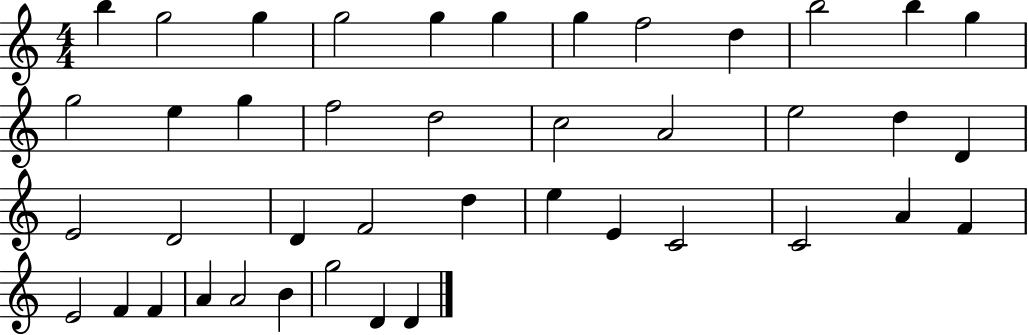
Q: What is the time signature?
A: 4/4